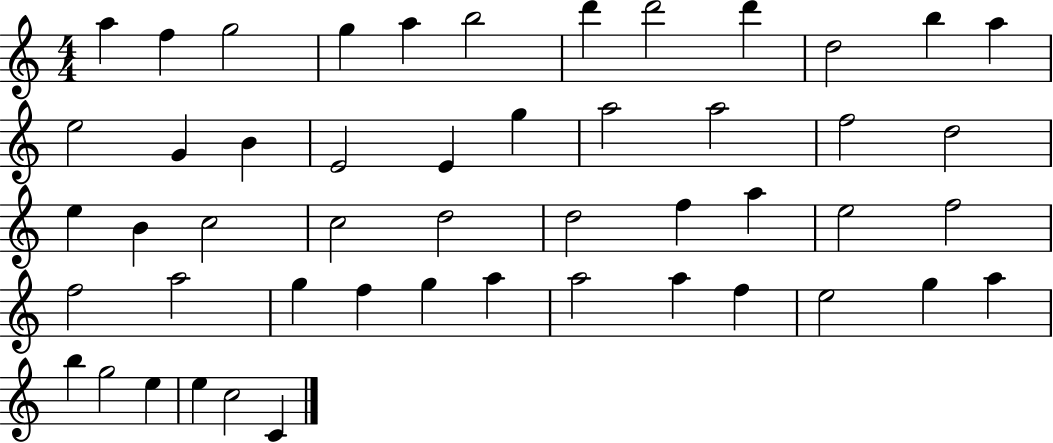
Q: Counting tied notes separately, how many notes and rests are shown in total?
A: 50